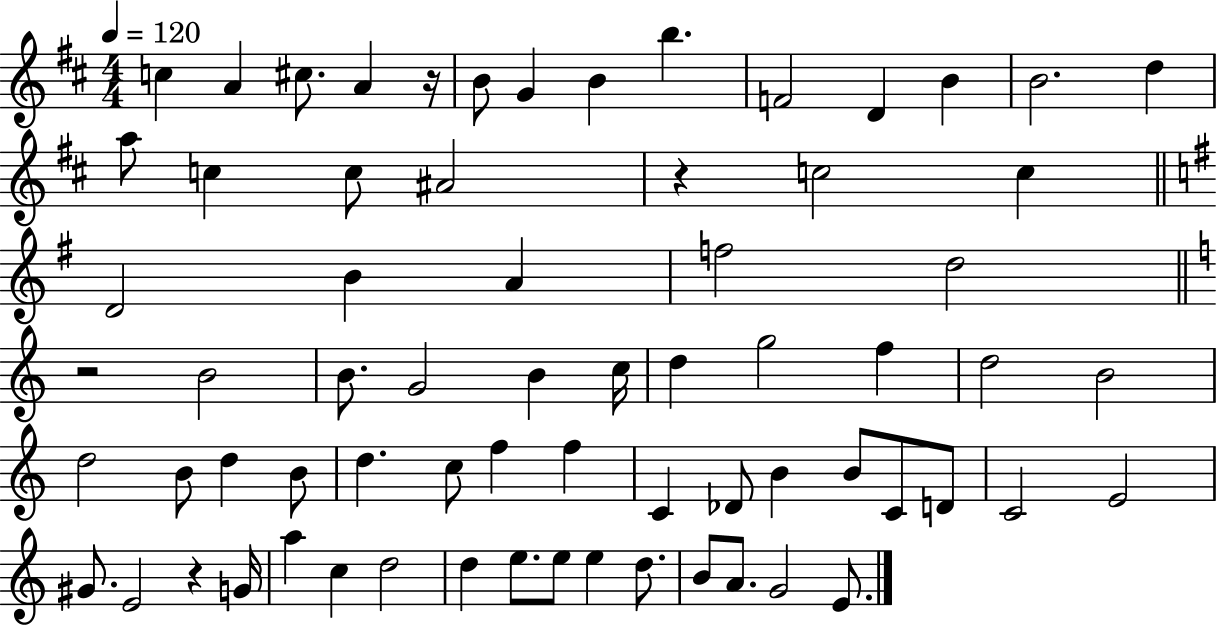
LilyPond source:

{
  \clef treble
  \numericTimeSignature
  \time 4/4
  \key d \major
  \tempo 4 = 120
  c''4 a'4 cis''8. a'4 r16 | b'8 g'4 b'4 b''4. | f'2 d'4 b'4 | b'2. d''4 | \break a''8 c''4 c''8 ais'2 | r4 c''2 c''4 | \bar "||" \break \key e \minor d'2 b'4 a'4 | f''2 d''2 | \bar "||" \break \key c \major r2 b'2 | b'8. g'2 b'4 c''16 | d''4 g''2 f''4 | d''2 b'2 | \break d''2 b'8 d''4 b'8 | d''4. c''8 f''4 f''4 | c'4 des'8 b'4 b'8 c'8 d'8 | c'2 e'2 | \break gis'8. e'2 r4 g'16 | a''4 c''4 d''2 | d''4 e''8. e''8 e''4 d''8. | b'8 a'8. g'2 e'8. | \break \bar "|."
}